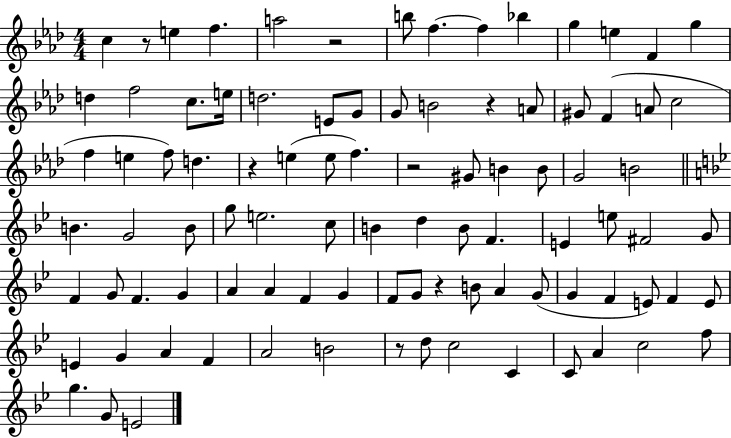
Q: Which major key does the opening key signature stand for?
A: Ab major